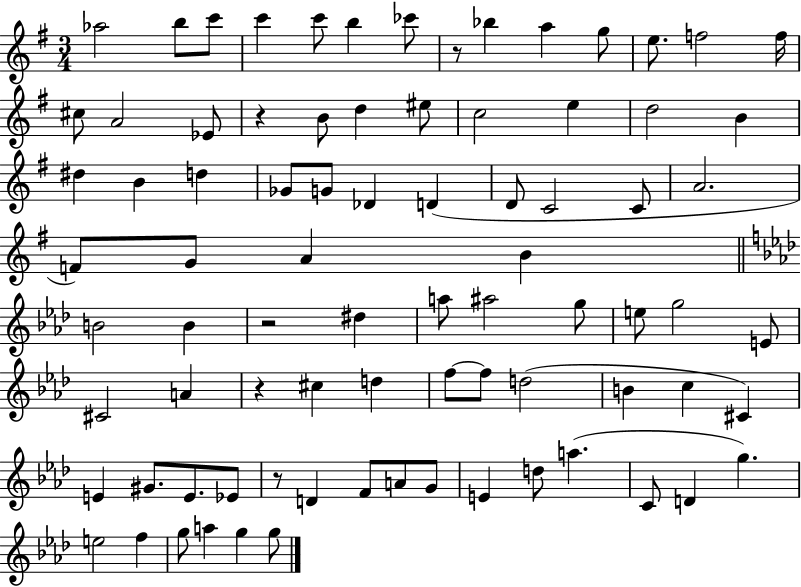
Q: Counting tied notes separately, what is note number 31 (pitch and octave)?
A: D4